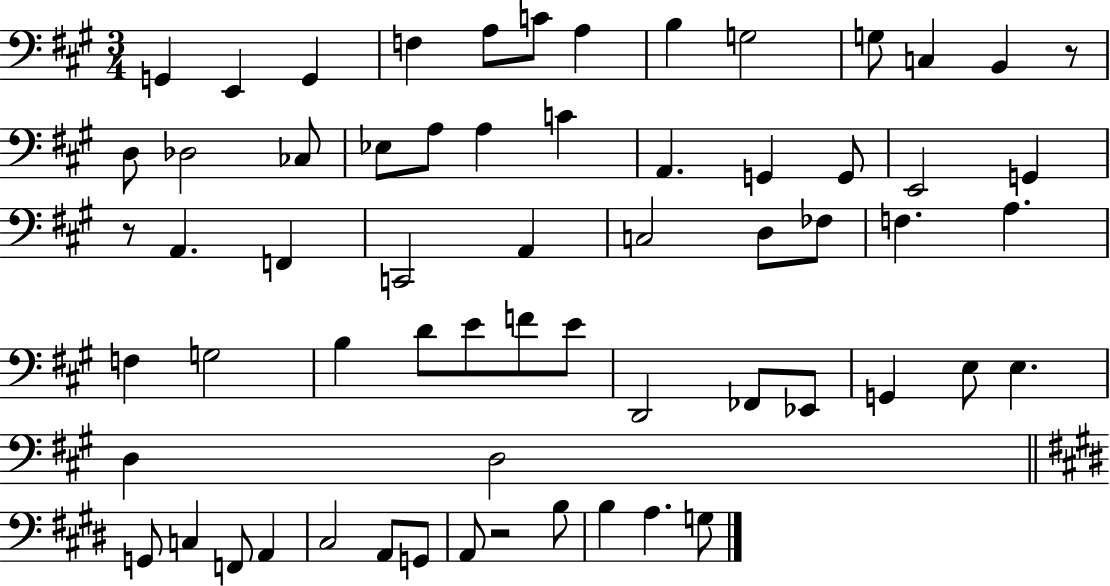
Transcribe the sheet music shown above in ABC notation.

X:1
T:
M:3/4
L:1/8
K:A clef=bass
=G,,2 E,,2 =G,,2 | =F,2 A, =C A,2 | B,2 =G,4 | =G, =C,2 B,,2 z |
D, _D,4 _C, | _E, A, A,2 =C2 | A,,3 =G,,2 =G,, | E,,4 =G,,2 |
z A,,3 =F,,2 | =C,,4 A,,2 | =C,4 D, _F, | =F,3 A,3 |
=F,2 =G,4 | B,2 D E =F E | D,,4 _F,, _E,, | =G,,2 E, E,3 |
D,2 D,4 ||
K:E clef=bass
=G,, =C,2 =F,, A,,2 | C,4 A,, =G,, | A,, z4 B, | B,2 A,3 =G, |]